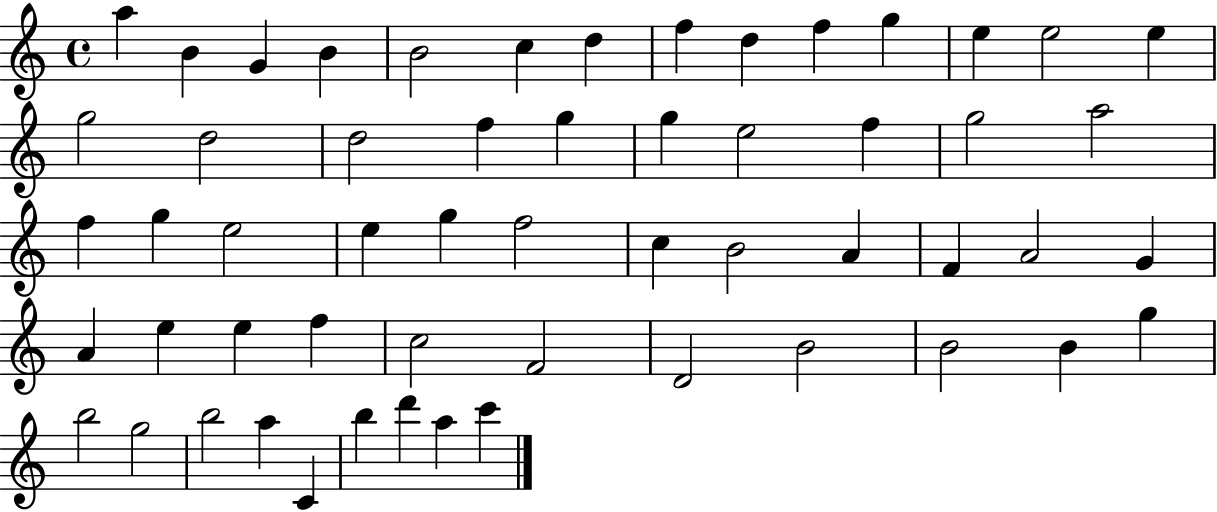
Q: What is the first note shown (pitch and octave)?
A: A5